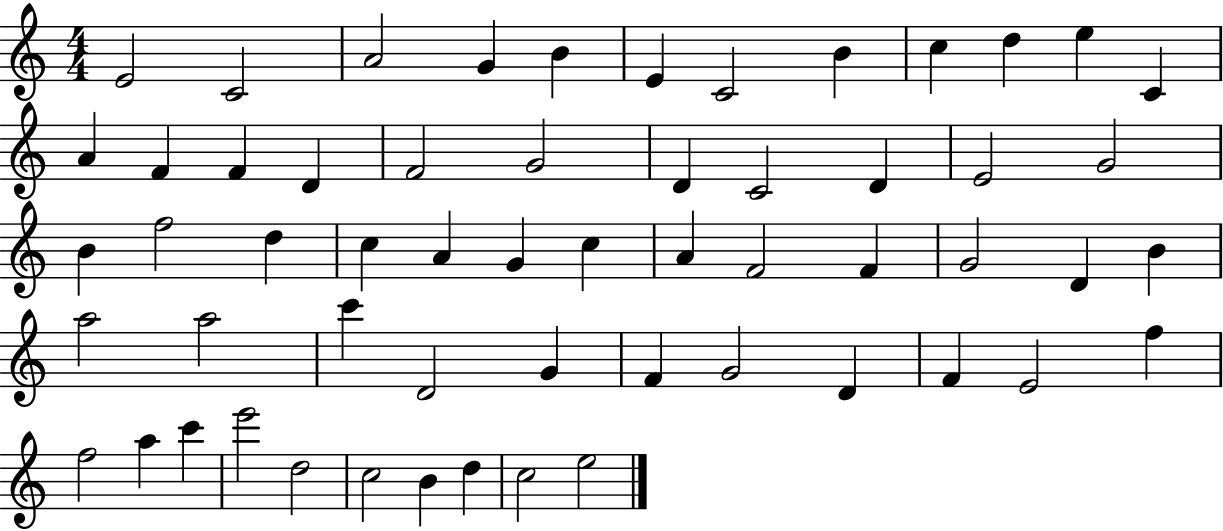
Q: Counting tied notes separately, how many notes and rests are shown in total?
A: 57